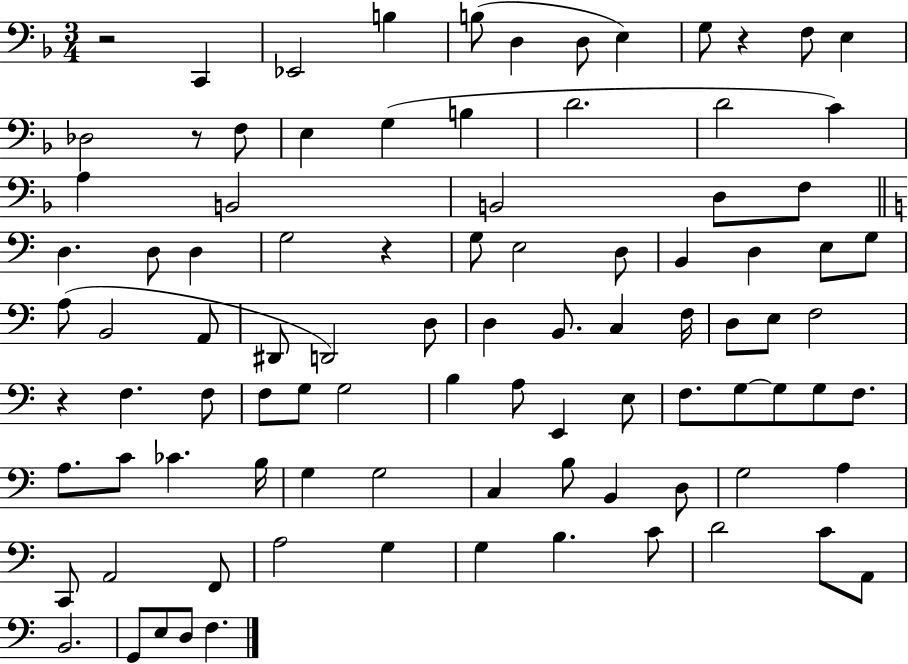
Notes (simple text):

R/h C2/q Eb2/h B3/q B3/e D3/q D3/e E3/q G3/e R/q F3/e E3/q Db3/h R/e F3/e E3/q G3/q B3/q D4/h. D4/h C4/q A3/q B2/h B2/h D3/e F3/e D3/q. D3/e D3/q G3/h R/q G3/e E3/h D3/e B2/q D3/q E3/e G3/e A3/e B2/h A2/e D#2/e D2/h D3/e D3/q B2/e. C3/q F3/s D3/e E3/e F3/h R/q F3/q. F3/e F3/e G3/e G3/h B3/q A3/e E2/q E3/e F3/e. G3/e G3/e G3/e F3/e. A3/e. C4/e Cb4/q. B3/s G3/q G3/h C3/q B3/e B2/q D3/e G3/h A3/q C2/e A2/h F2/e A3/h G3/q G3/q B3/q. C4/e D4/h C4/e A2/e B2/h. G2/e E3/e D3/e F3/q.